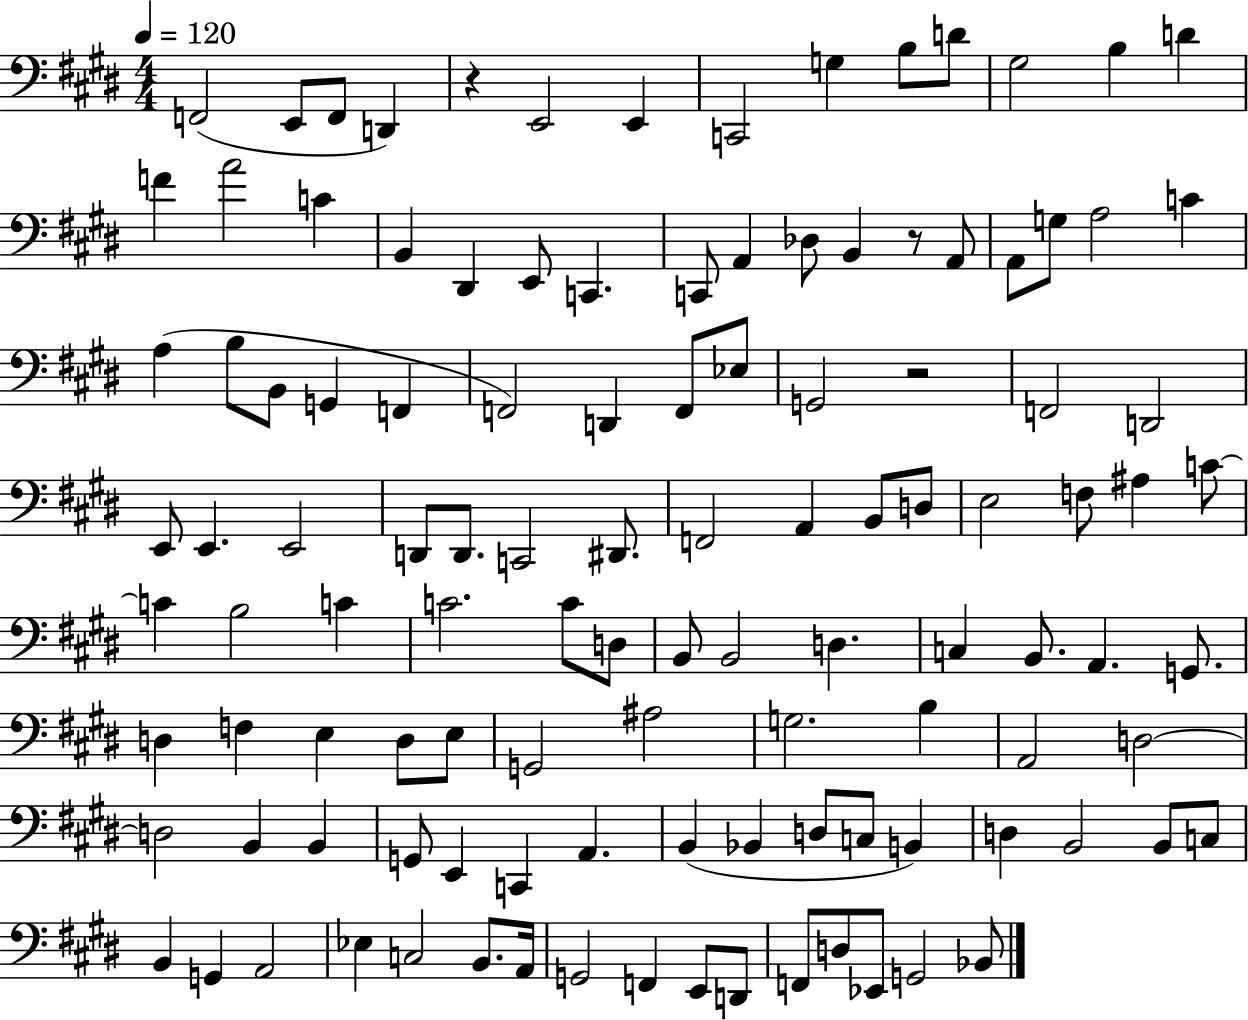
X:1
T:
M:4/4
L:1/8
Q:1/4=120
K:E clef=bass
(=F,,4 E,, =F,, =D,,2) | z2 E,,4 E,,2 | =C,,4 =G,2 B, =D | G,4 B,2 =D2 |
=F2 A4 =C2 | B,,2 D,,2 E,, =C,,3 | =C,, A,,2 _D, B,,2 z A,, | A,, =G, A,4 =C2 |
(A,2 B, B,, =G,,2 =F,,2 | =F,,4) =D,,2 =F,, _E, | =G,,4 z4 | =F,,4 =D,,4 |
E,, E,,3 E,,4 | =D,, =D,,3/2 =C,,4 ^D,,3/2 | =F,,4 A,,2 B,, =D, | E,4 =F, ^A,2 =C- |
=C2 B,4 =C2 | =C6 =C =D, | B,, B,,4 =D,3 | =C,2 B,,3/2 A,,3 =G,,3/2 |
=D,2 =F,2 E,2 =D, E, | =G,,4 ^A,4 | =G,6 B,2 | A,,4 =D,4- |
=D,4 B,,2 B,,2 | =G,, E,,2 =C,,2 A,,3 | (B,,2 _B,,2 =D, =C, =B,,2) | =D,2 B,,4 B,, =C, |
B,,2 =G,,2 A,,4 | _E,2 =C,4 B,,3/2 A,,/2 | =G,,4 =F,,2 E,, =D,, | =F,, =D, _E,, =G,,4 _B,, |]